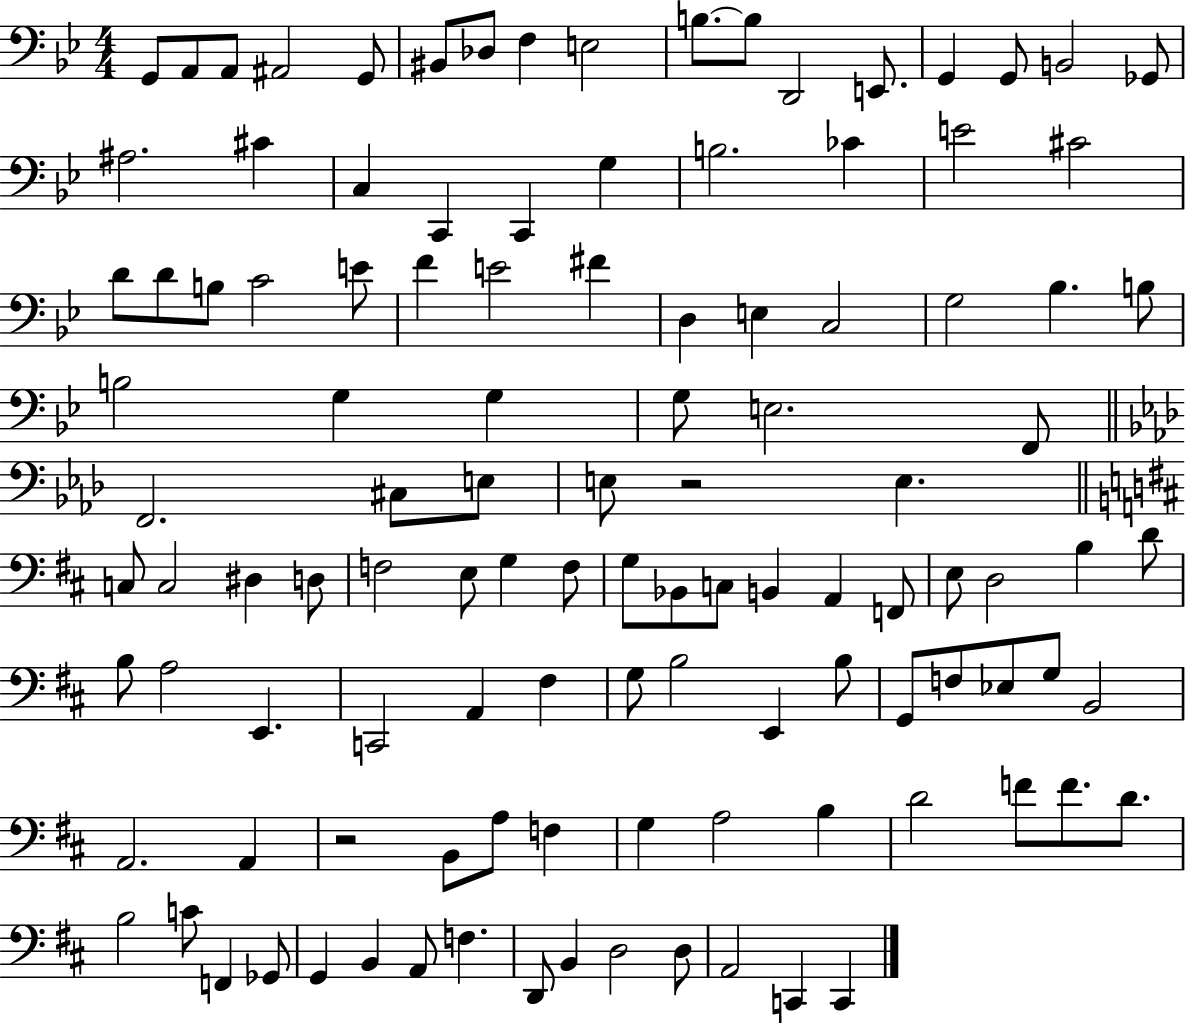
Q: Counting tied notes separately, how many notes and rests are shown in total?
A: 114